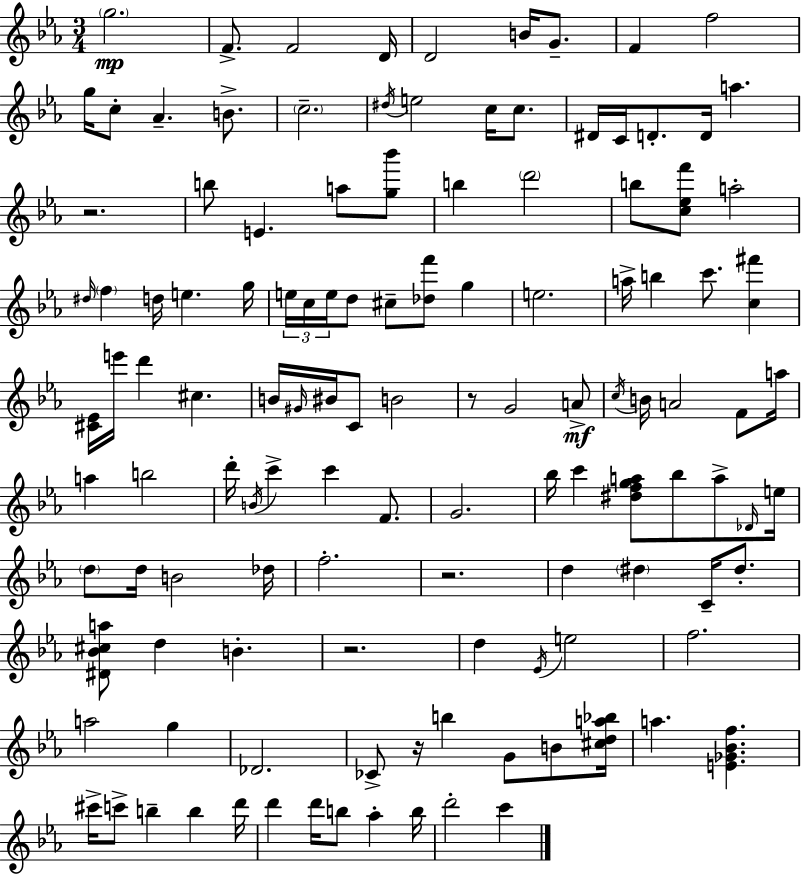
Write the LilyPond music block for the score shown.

{
  \clef treble
  \numericTimeSignature
  \time 3/4
  \key c \minor
  \parenthesize g''2.\mp | f'8.-> f'2 d'16 | d'2 b'16 g'8.-- | f'4 f''2 | \break g''16 c''8-. aes'4.-- b'8.-> | \parenthesize c''2.-- | \acciaccatura { dis''16 } e''2 c''16 c''8. | dis'16 c'16 d'8.-. d'16 a''4. | \break r2. | b''8 e'4. a''8 <g'' bes'''>8 | b''4 \parenthesize d'''2 | b''8 <c'' ees'' f'''>8 a''2-. | \break \grace { dis''16 } \parenthesize f''4 d''16 e''4. g''16 | \tuplet 3/2 { e''16 c''16 e''16 } d''8 cis''8-- <des'' f'''>8 g''4 | e''2. | a''16-> b''4 c'''8. <c'' fis'''>4 | \break <cis' ees'>16 e'''16 d'''4 cis''4. | b'16 \grace { gis'16 } bis'16 c'8 b'2 | r8 g'2 a'8->\mf | \acciaccatura { c''16 } b'16 a'2 f'8 a''16 | \break a''4 b''2 | d'''16-. \acciaccatura { b'16 } c'''4-> c'''4 f'8. | g'2. | bes''16 c'''4 <dis'' f'' g'' a''>8 bes''8 a''8-> \grace { des'16 } e''16 | \break \parenthesize d''8 d''16 b'2 des''16 | f''2.-. | r2. | d''4 \parenthesize dis''4 c'16-- dis''8.-. | \break <dis' bes' cis'' a''>8 d''4 b'4.-. | r2. | d''4 \acciaccatura { ees'16 } e''2 | f''2. | \break a''2 g''4 | des'2. | ces'8-> r16 b''4 g'8 b'8 <cis'' d'' a'' bes''>16 | a''4. <e' ges' bes' f''>4. | \break cis'''16-> c'''8-> b''4-- b''4 d'''16 | d'''4 d'''16 b''8 aes''4-. b''16 | d'''2-. c'''4 | \bar "|."
}